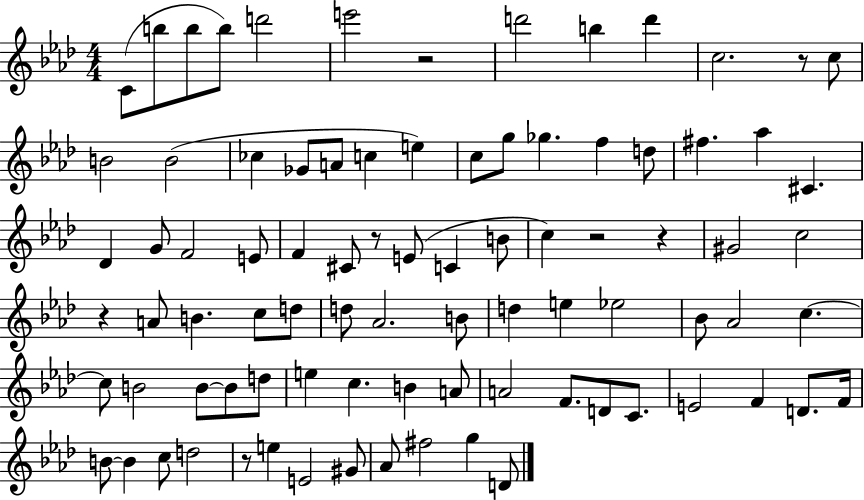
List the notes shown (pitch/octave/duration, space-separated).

C4/e B5/e B5/e B5/e D6/h E6/h R/h D6/h B5/q D6/q C5/h. R/e C5/e B4/h B4/h Cb5/q Gb4/e A4/e C5/q E5/q C5/e G5/e Gb5/q. F5/q D5/e F#5/q. Ab5/q C#4/q. Db4/q G4/e F4/h E4/e F4/q C#4/e R/e E4/e C4/q B4/e C5/q R/h R/q G#4/h C5/h R/q A4/e B4/q. C5/e D5/e D5/e Ab4/h. B4/e D5/q E5/q Eb5/h Bb4/e Ab4/h C5/q. C5/e B4/h B4/e B4/e D5/e E5/q C5/q. B4/q A4/e A4/h F4/e. D4/e C4/e. E4/h F4/q D4/e. F4/s B4/e B4/q C5/e D5/h R/e E5/q E4/h G#4/e Ab4/e F#5/h G5/q D4/e